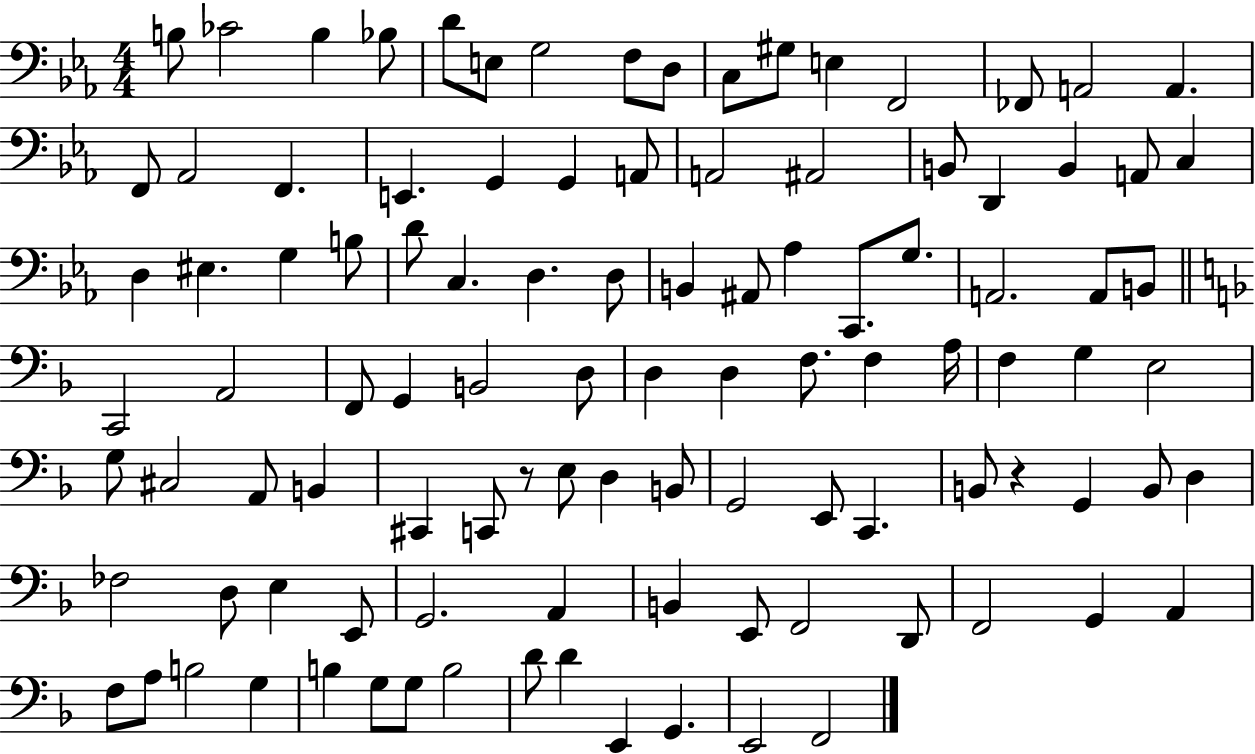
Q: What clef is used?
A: bass